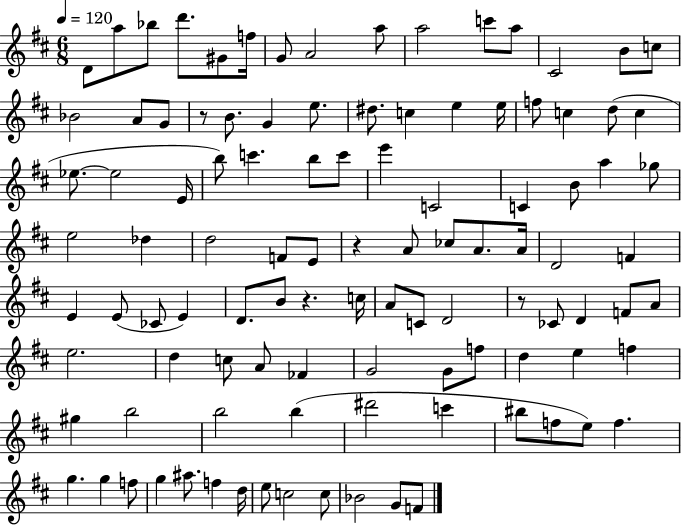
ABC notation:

X:1
T:
M:6/8
L:1/8
Q:1/4=120
K:D
D a _b d'3/2 ^G =f/2 | G A4 a | a4 =c' a | C4 B =c |
_B4 A G | z B3/2 G2 e3/2 | ^d3/2 =c2 e2 e/2 | =f =c2 (d =c2 |
_e3/2- _e4 =E/2 | b) =c'3 b =c' | e'2 =C4 | =C2 B a2 _g |
e4 _d2 | d4 =F E | z2 A _c A3/2 A/2 | D4 =F2 |
E2 (E _C E2) | D3/2 B z3 =c/2 | A =C D4 | z _C D2 =F A |
e6 | d2 =c A _F2 | G4 G =f | d2 e2 =f2 |
^g2 b4 | b4 (b2 | ^d'4 =c'2 | ^b =f e) =f3 |
g3 g2 =f | g2 ^a3/2 =f2 d/2 | e =c4 =c | _B4 G =F |]